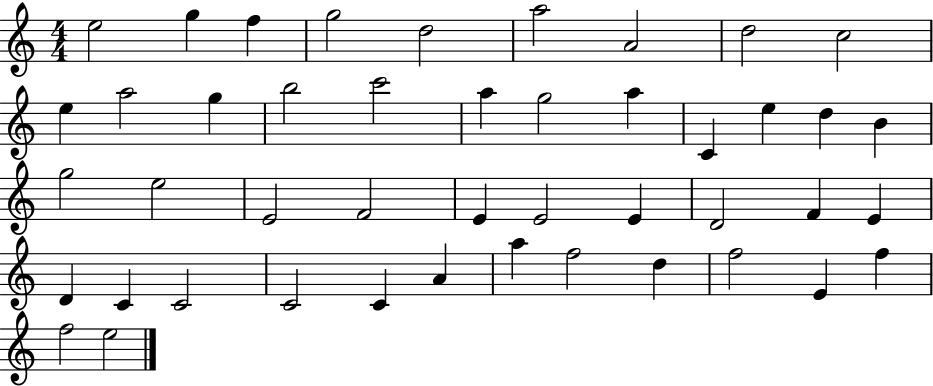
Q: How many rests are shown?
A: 0